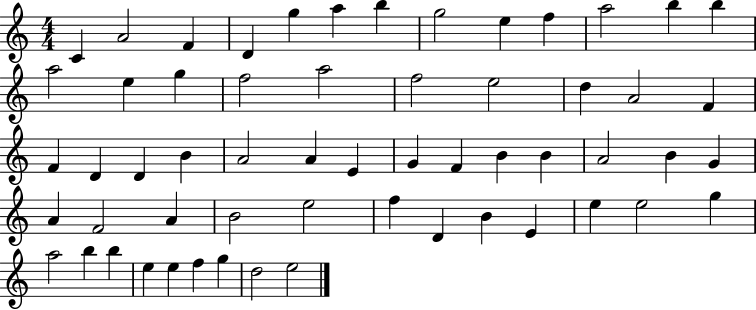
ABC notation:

X:1
T:
M:4/4
L:1/8
K:C
C2 A4 F2 | D2 g2 a2 b2 | g4 e2 f2 | a4 b2 b2 |
a4 e2 g2 | f4 a4 | f4 e4 | d2 A4 F2 |
F2 D2 D2 B2 | A4 A2 E2 | G2 F2 B2 B2 | A4 B2 G2 |
A2 F4 A2 | B4 e4 | f2 D2 B2 E2 | e2 e4 g2 |
a4 b2 b2 | e2 e2 f2 g2 | d4 e4 |]